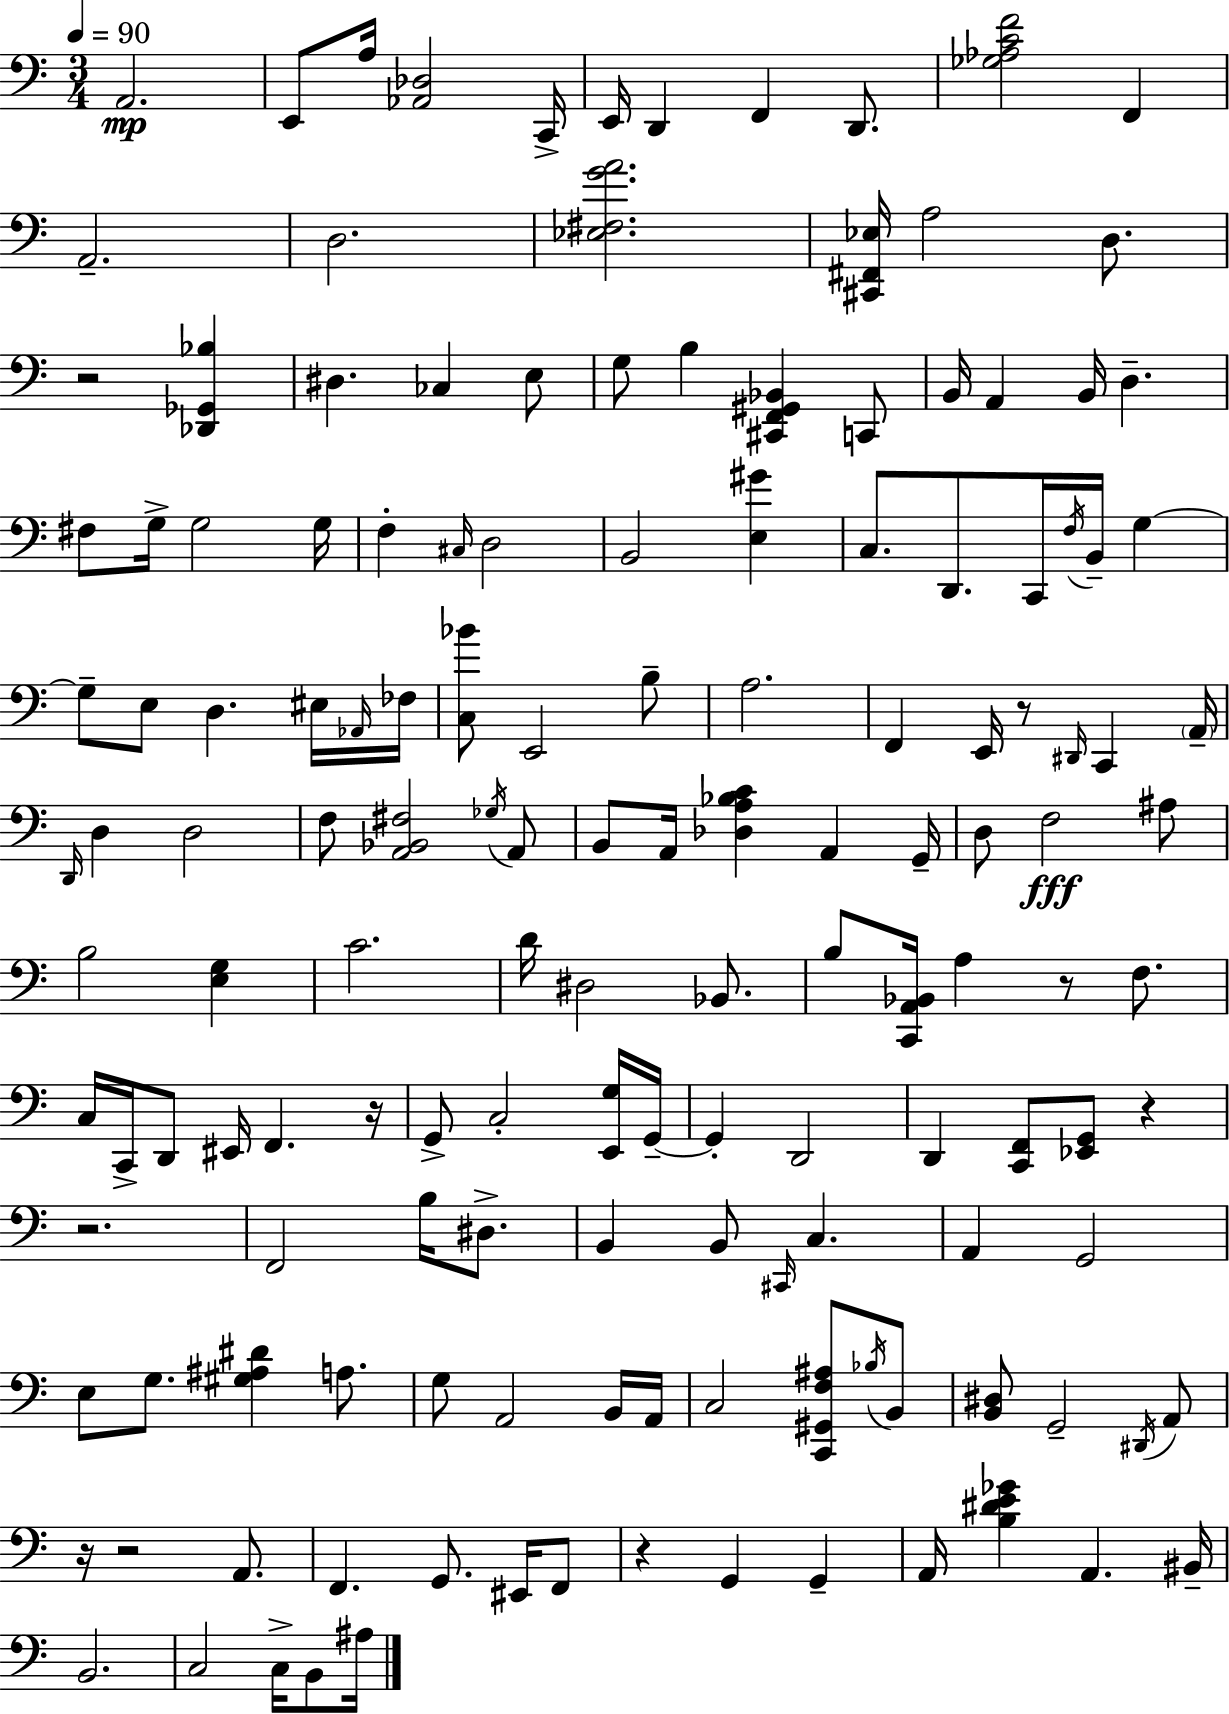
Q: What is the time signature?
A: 3/4